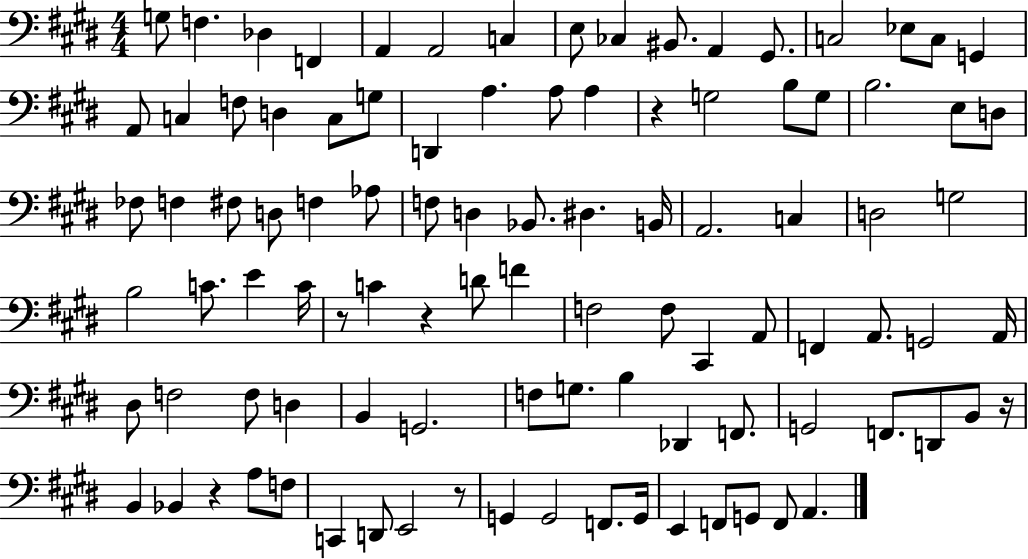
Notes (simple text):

G3/e F3/q. Db3/q F2/q A2/q A2/h C3/q E3/e Cb3/q B#2/e. A2/q G#2/e. C3/h Eb3/e C3/e G2/q A2/e C3/q F3/e D3/q C3/e G3/e D2/q A3/q. A3/e A3/q R/q G3/h B3/e G3/e B3/h. E3/e D3/e Fb3/e F3/q F#3/e D3/e F3/q Ab3/e F3/e D3/q Bb2/e. D#3/q. B2/s A2/h. C3/q D3/h G3/h B3/h C4/e. E4/q C4/s R/e C4/q R/q D4/e F4/q F3/h F3/e C#2/q A2/e F2/q A2/e. G2/h A2/s D#3/e F3/h F3/e D3/q B2/q G2/h. F3/e G3/e. B3/q Db2/q F2/e. G2/h F2/e. D2/e B2/e R/s B2/q Bb2/q R/q A3/e F3/e C2/q D2/e E2/h R/e G2/q G2/h F2/e. G2/s E2/q F2/e G2/e F2/e A2/q.